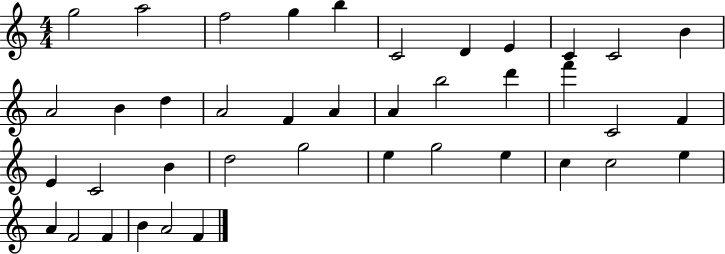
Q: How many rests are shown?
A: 0